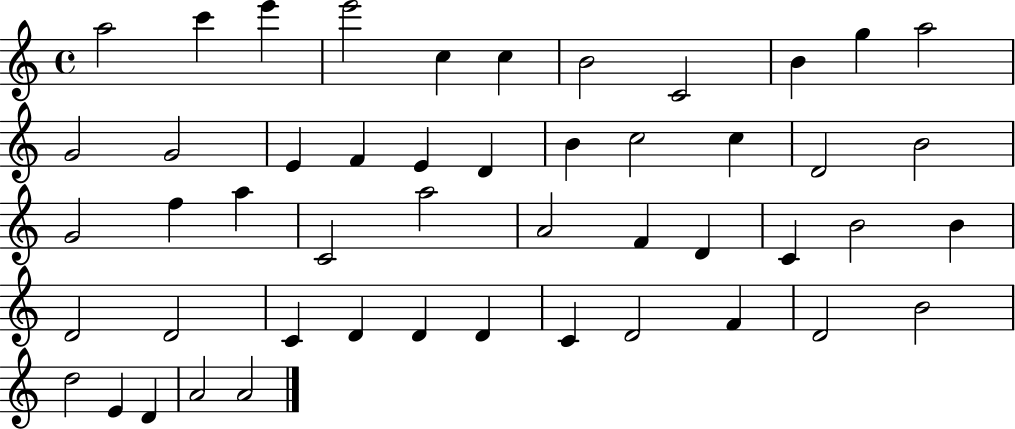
A5/h C6/q E6/q E6/h C5/q C5/q B4/h C4/h B4/q G5/q A5/h G4/h G4/h E4/q F4/q E4/q D4/q B4/q C5/h C5/q D4/h B4/h G4/h F5/q A5/q C4/h A5/h A4/h F4/q D4/q C4/q B4/h B4/q D4/h D4/h C4/q D4/q D4/q D4/q C4/q D4/h F4/q D4/h B4/h D5/h E4/q D4/q A4/h A4/h